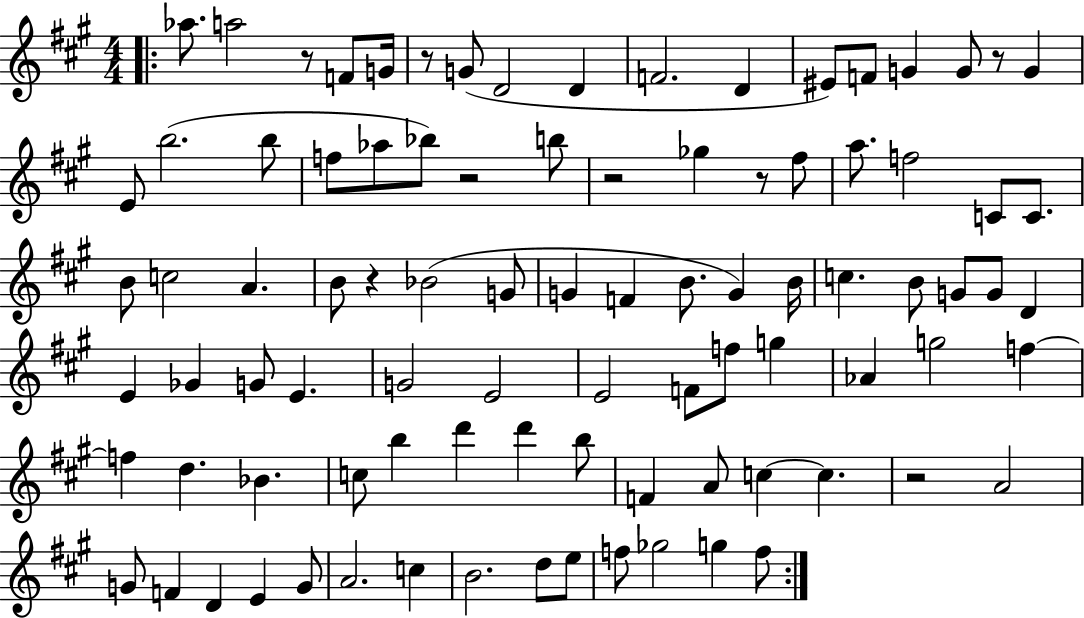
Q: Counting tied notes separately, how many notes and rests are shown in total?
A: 91